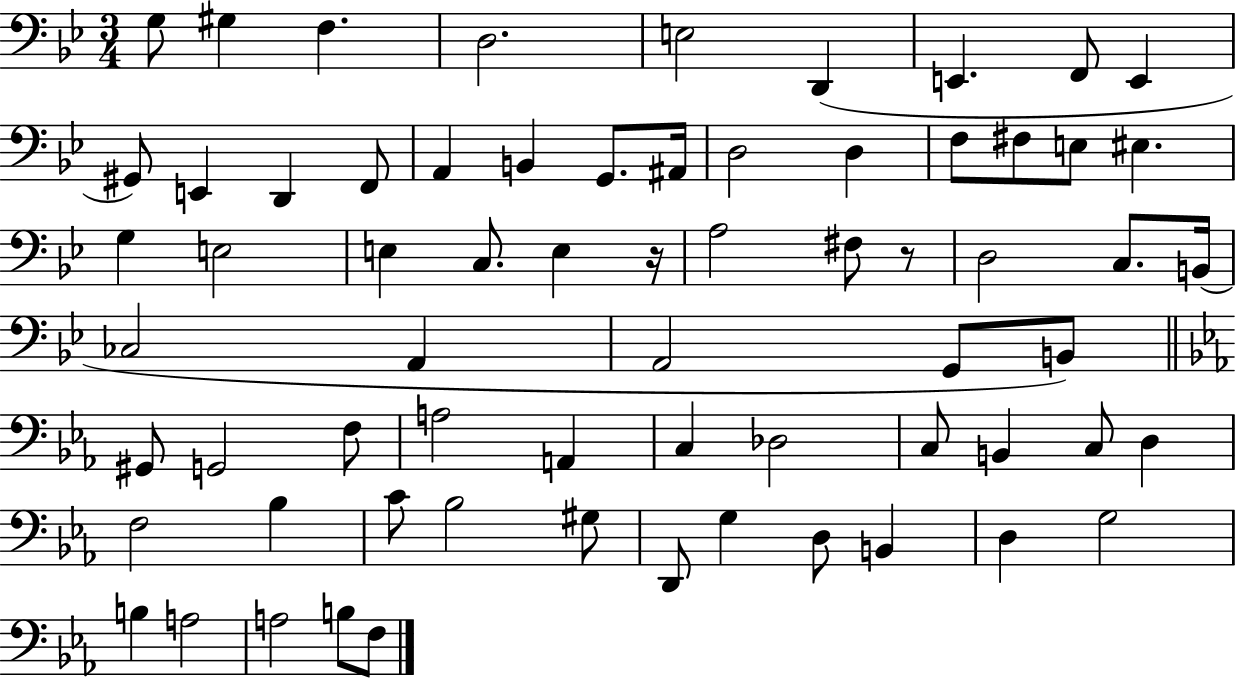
{
  \clef bass
  \numericTimeSignature
  \time 3/4
  \key bes \major
  g8 gis4 f4. | d2. | e2 d,4( | e,4. f,8 e,4 | \break gis,8) e,4 d,4 f,8 | a,4 b,4 g,8. ais,16 | d2 d4 | f8 fis8 e8 eis4. | \break g4 e2 | e4 c8. e4 r16 | a2 fis8 r8 | d2 c8. b,16( | \break ces2 a,4 | a,2 g,8 b,8) | \bar "||" \break \key ees \major gis,8 g,2 f8 | a2 a,4 | c4 des2 | c8 b,4 c8 d4 | \break f2 bes4 | c'8 bes2 gis8 | d,8 g4 d8 b,4 | d4 g2 | \break b4 a2 | a2 b8 f8 | \bar "|."
}